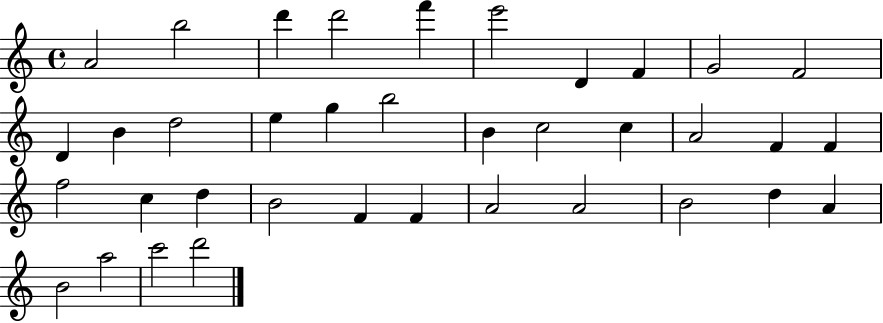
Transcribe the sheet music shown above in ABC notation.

X:1
T:
M:C
L:1/8
K:C
A4 b4 | d'2 d'4 f'2 | e'4 D2 F2 | G4 F4 |
D2 B2 d4 | e2 g2 b4 | B2 c4 c2 | A4 F2 F2 |
f4 c2 d2 | B4 F2 F2 | A4 A4 | B4 d2 A2 |
B4 a4 | c'4 d'4 |]